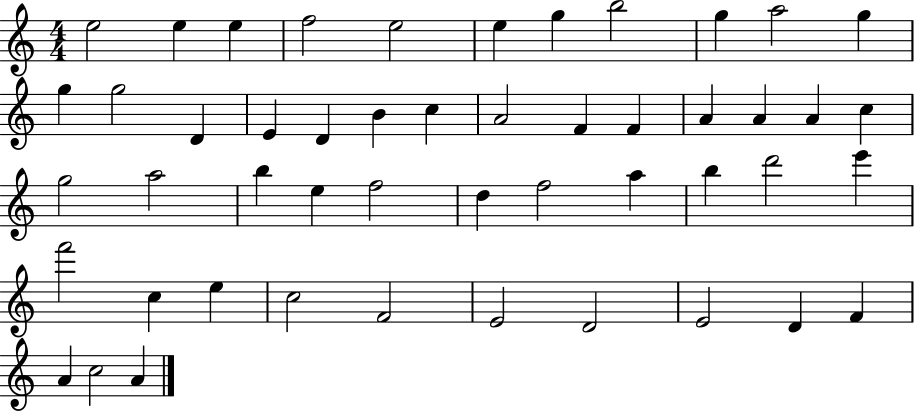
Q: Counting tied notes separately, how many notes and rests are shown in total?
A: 49